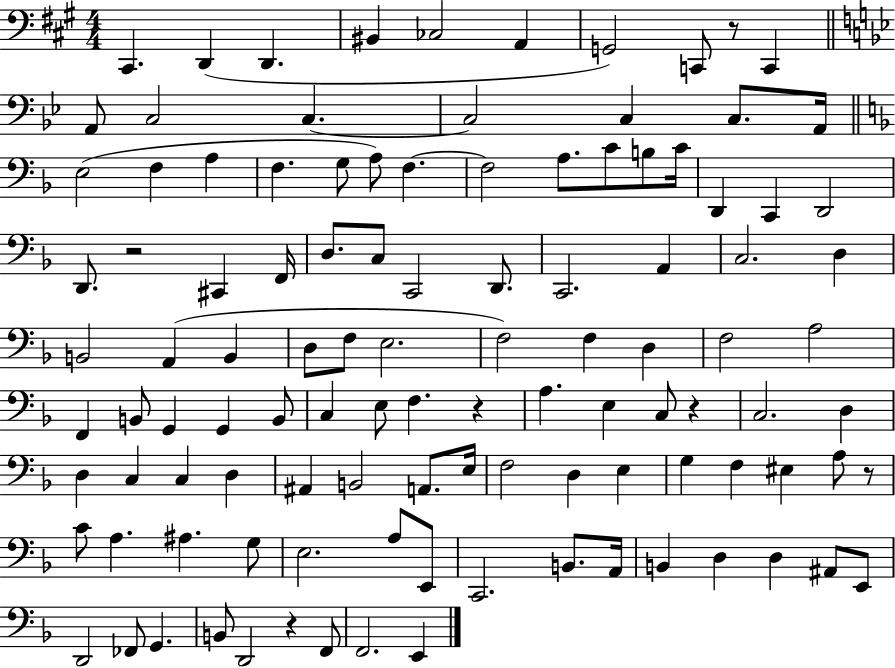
{
  \clef bass
  \numericTimeSignature
  \time 4/4
  \key a \major
  cis,4. d,4( d,4. | bis,4 ces2 a,4 | g,2) c,8 r8 c,4 | \bar "||" \break \key bes \major a,8 c2 c4.~ | c2 c4 c8. a,16 | \bar "||" \break \key d \minor e2( f4 a4 | f4. g8 a8) f4.~ | f2 a8. c'8 b8 c'16 | d,4 c,4 d,2 | \break d,8. r2 cis,4 f,16 | d8. c8 c,2 d,8. | c,2. a,4 | c2. d4 | \break b,2 a,4( b,4 | d8 f8 e2. | f2) f4 d4 | f2 a2 | \break f,4 b,8 g,4 g,4 b,8 | c4 e8 f4. r4 | a4. e4 c8 r4 | c2. d4 | \break d4 c4 c4 d4 | ais,4 b,2 a,8. e16 | f2 d4 e4 | g4 f4 eis4 a8 r8 | \break c'8 a4. ais4. g8 | e2. a8 e,8 | c,2. b,8. a,16 | b,4 d4 d4 ais,8 e,8 | \break d,2 fes,8 g,4. | b,8 d,2 r4 f,8 | f,2. e,4 | \bar "|."
}